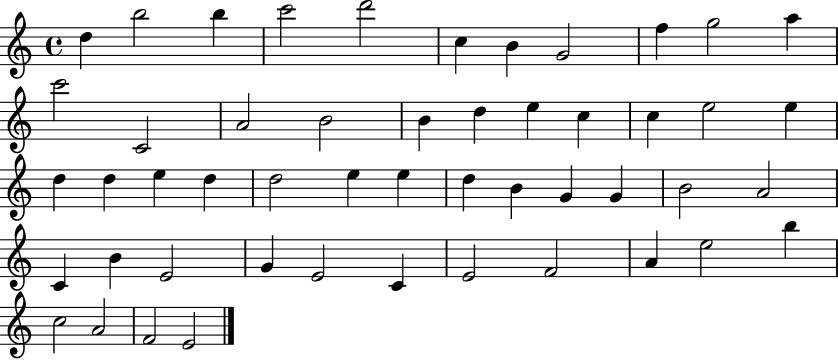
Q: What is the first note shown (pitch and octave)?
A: D5